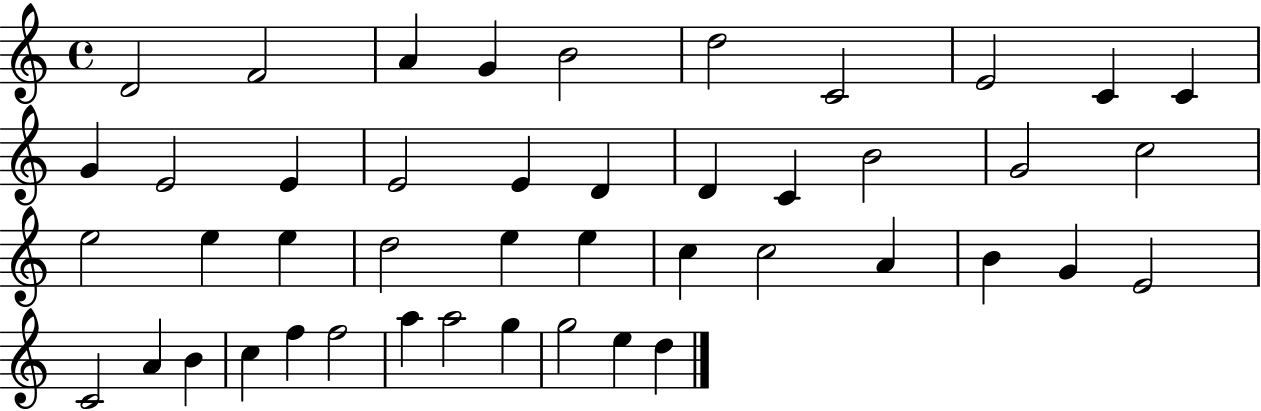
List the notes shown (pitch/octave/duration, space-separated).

D4/h F4/h A4/q G4/q B4/h D5/h C4/h E4/h C4/q C4/q G4/q E4/h E4/q E4/h E4/q D4/q D4/q C4/q B4/h G4/h C5/h E5/h E5/q E5/q D5/h E5/q E5/q C5/q C5/h A4/q B4/q G4/q E4/h C4/h A4/q B4/q C5/q F5/q F5/h A5/q A5/h G5/q G5/h E5/q D5/q